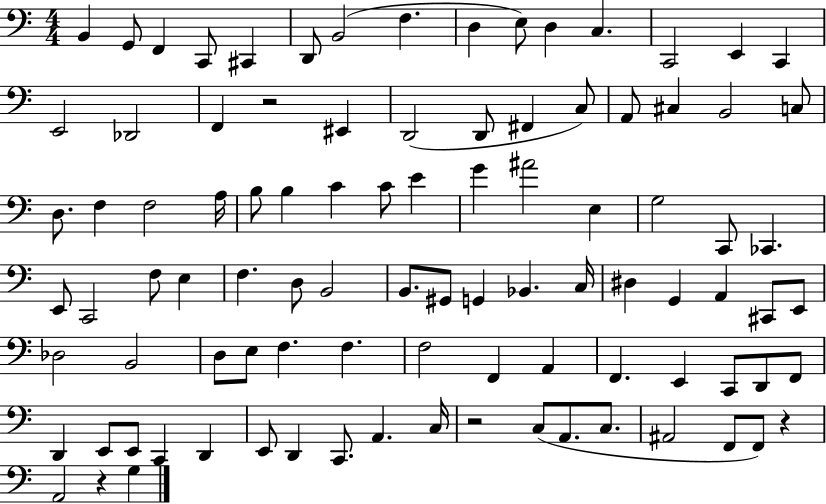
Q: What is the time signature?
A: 4/4